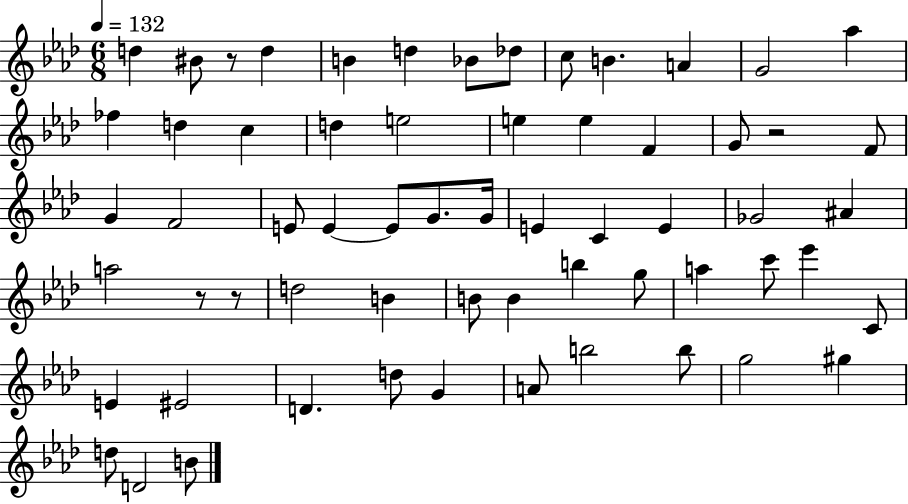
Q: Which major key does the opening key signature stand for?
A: Ab major